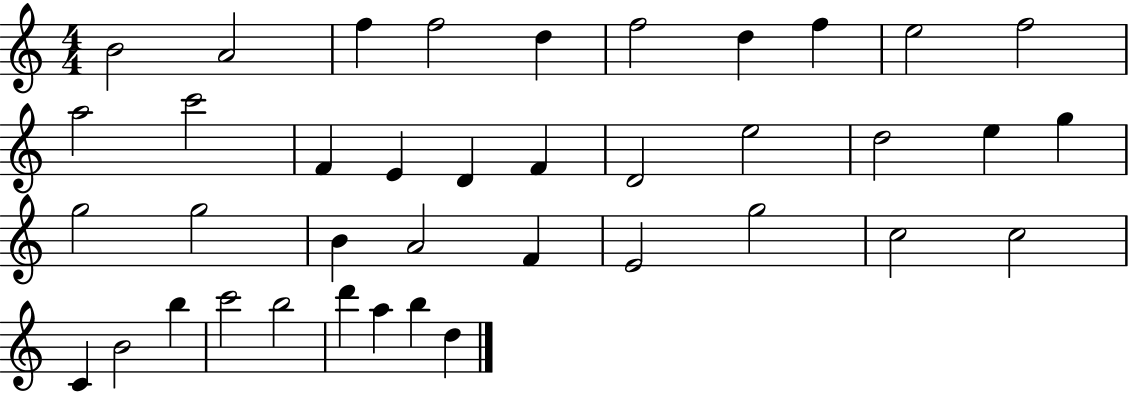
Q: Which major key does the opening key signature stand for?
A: C major